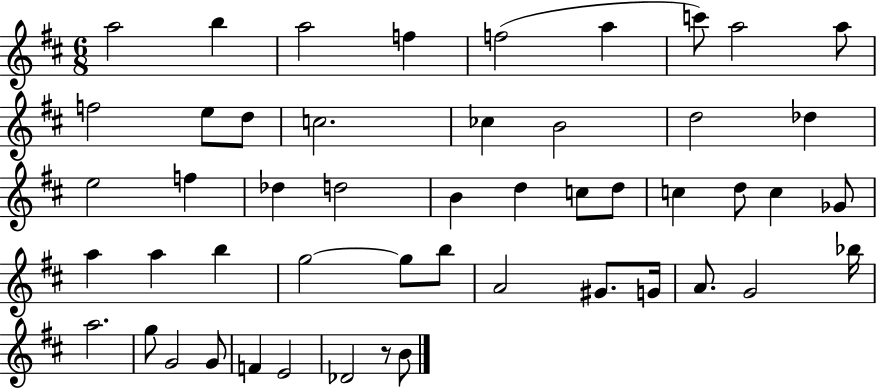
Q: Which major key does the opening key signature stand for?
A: D major